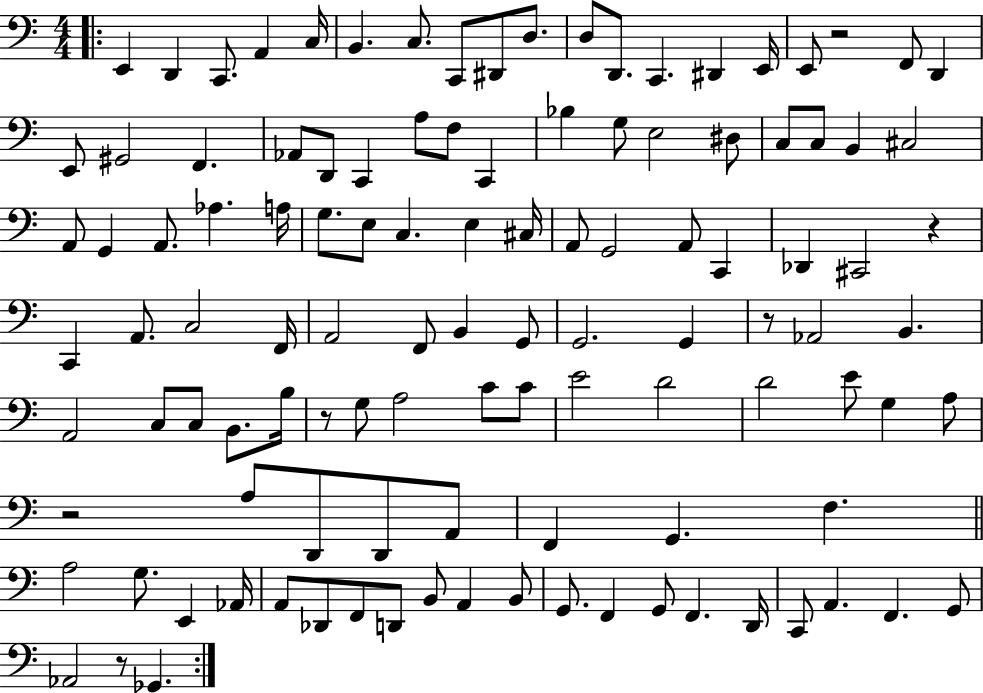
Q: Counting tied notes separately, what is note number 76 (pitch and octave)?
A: E4